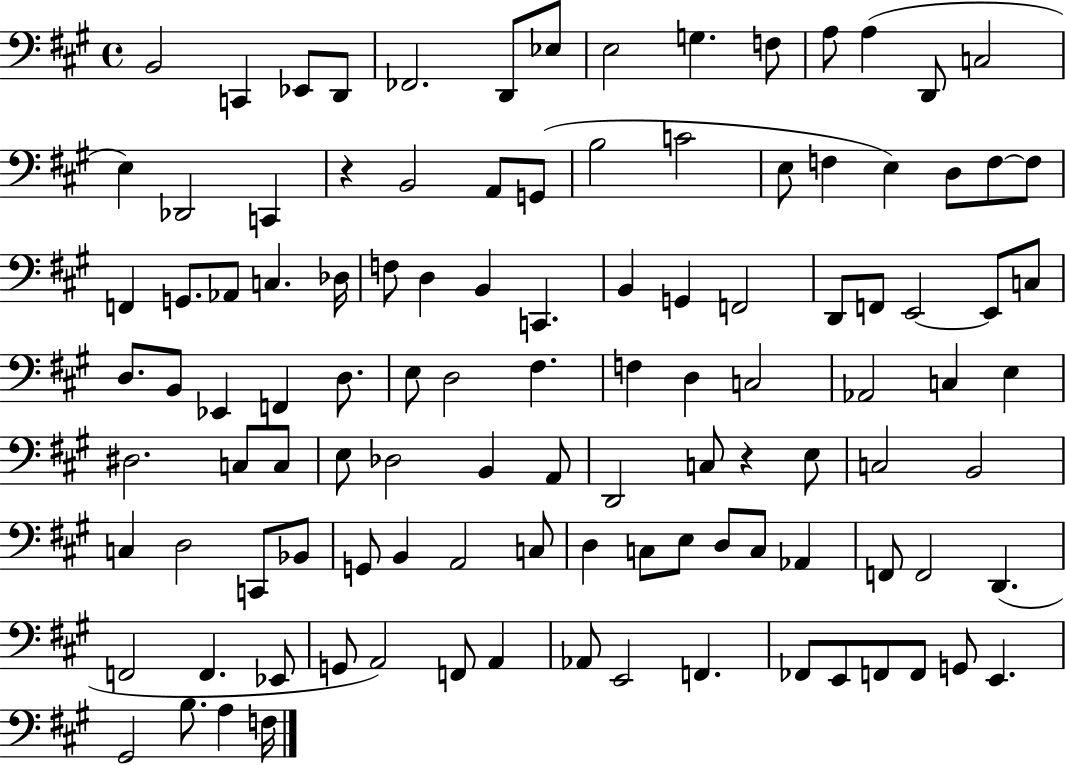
{
  \clef bass
  \time 4/4
  \defaultTimeSignature
  \key a \major
  b,2 c,4 ees,8 d,8 | fes,2. d,8 ees8 | e2 g4. f8 | a8 a4( d,8 c2 | \break e4) des,2 c,4 | r4 b,2 a,8 g,8( | b2 c'2 | e8 f4 e4) d8 f8~ f8 | \break f,4 g,8. aes,8 c4. des16 | f8 d4 b,4 c,4. | b,4 g,4 f,2 | d,8 f,8 e,2~ e,8 c8 | \break d8. b,8 ees,4 f,4 d8. | e8 d2 fis4. | f4 d4 c2 | aes,2 c4 e4 | \break dis2. c8 c8 | e8 des2 b,4 a,8 | d,2 c8 r4 e8 | c2 b,2 | \break c4 d2 c,8 bes,8 | g,8 b,4 a,2 c8 | d4 c8 e8 d8 c8 aes,4 | f,8 f,2 d,4.( | \break f,2 f,4. ees,8 | g,8 a,2) f,8 a,4 | aes,8 e,2 f,4. | fes,8 e,8 f,8 f,8 g,8 e,4. | \break gis,2 b8. a4 f16 | \bar "|."
}